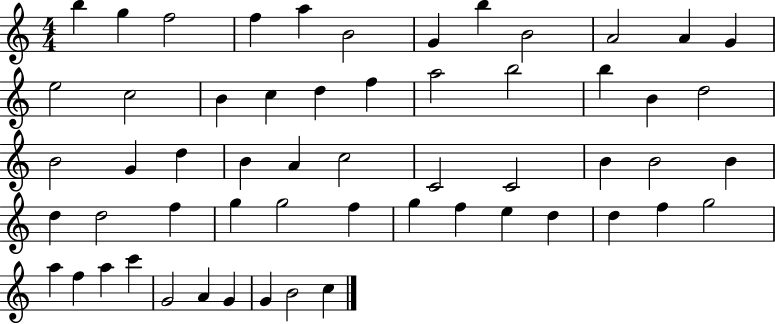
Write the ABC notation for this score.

X:1
T:
M:4/4
L:1/8
K:C
b2 g2 f4 | f2 a2 B4 | G2 b2 B4 | A4 A2 G2 |
e4 c4 | B2 c2 d2 f2 | a4 b4 | b2 B2 d4 |
B4 G2 d2 | B2 A2 c4 | C4 C4 | B2 B4 B2 |
d2 d4 f2 | g2 g4 f2 | g2 f2 e2 d2 | d2 f2 g4 |
a2 f2 a2 c'2 | G4 A2 G2 | G2 B4 c2 |]